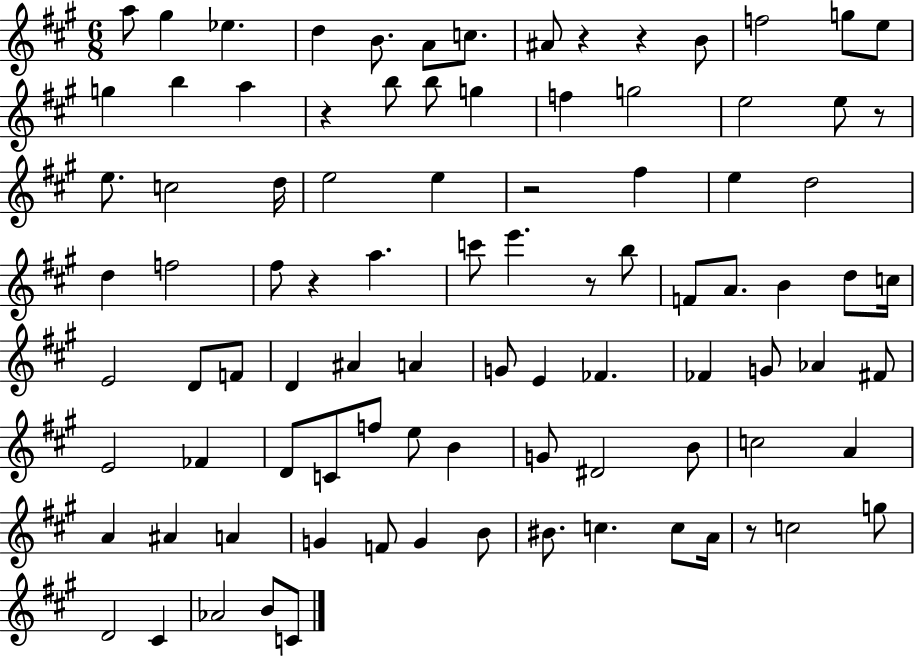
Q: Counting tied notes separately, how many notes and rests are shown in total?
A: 93